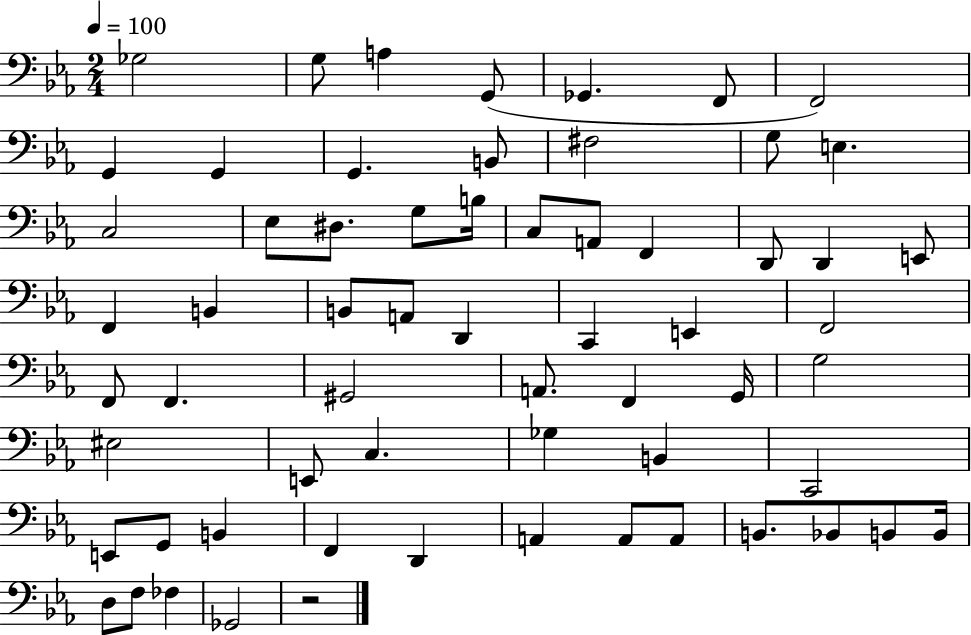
Gb3/h G3/e A3/q G2/e Gb2/q. F2/e F2/h G2/q G2/q G2/q. B2/e F#3/h G3/e E3/q. C3/h Eb3/e D#3/e. G3/e B3/s C3/e A2/e F2/q D2/e D2/q E2/e F2/q B2/q B2/e A2/e D2/q C2/q E2/q F2/h F2/e F2/q. G#2/h A2/e. F2/q G2/s G3/h E#3/h E2/e C3/q. Gb3/q B2/q C2/h E2/e G2/e B2/q F2/q D2/q A2/q A2/e A2/e B2/e. Bb2/e B2/e B2/s D3/e F3/e Fb3/q Gb2/h R/h